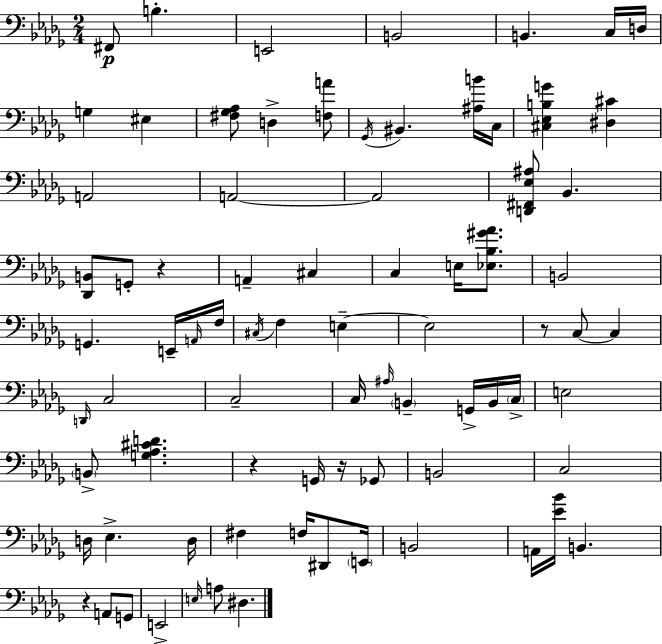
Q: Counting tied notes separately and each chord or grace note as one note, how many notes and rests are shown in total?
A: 79